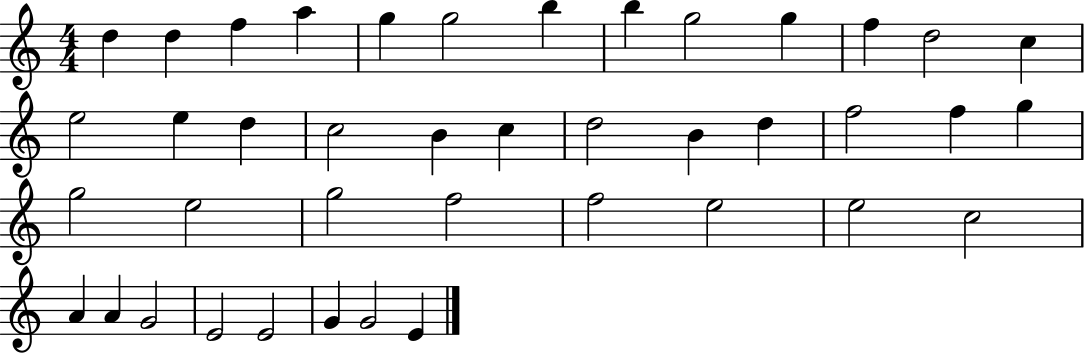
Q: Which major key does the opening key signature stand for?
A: C major